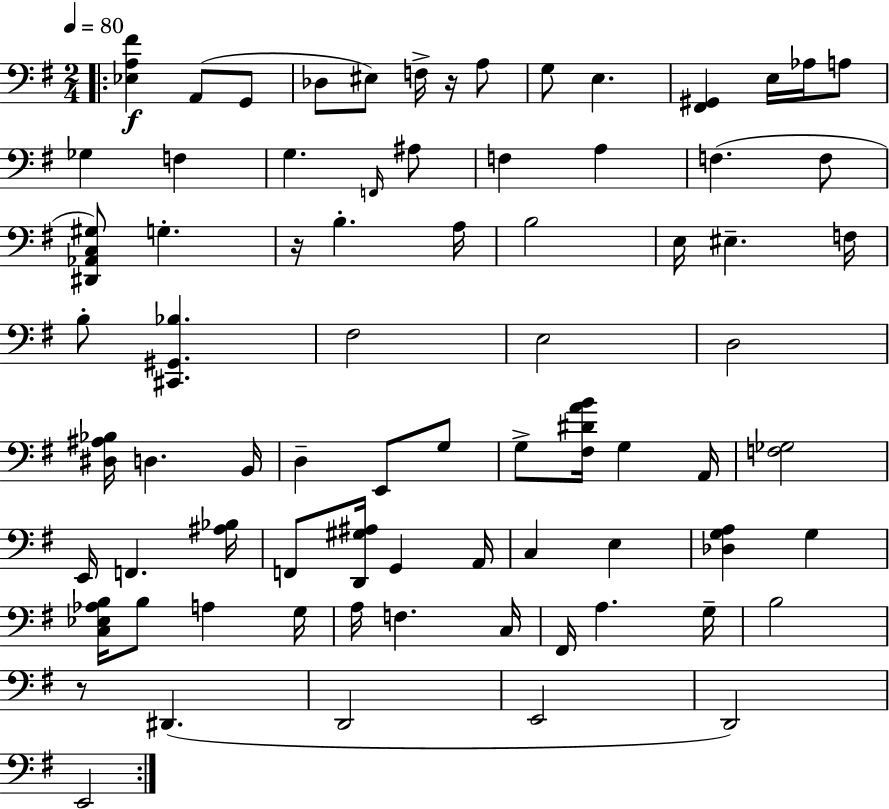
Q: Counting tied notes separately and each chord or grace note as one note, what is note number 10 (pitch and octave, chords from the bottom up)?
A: [F#2,G#2]